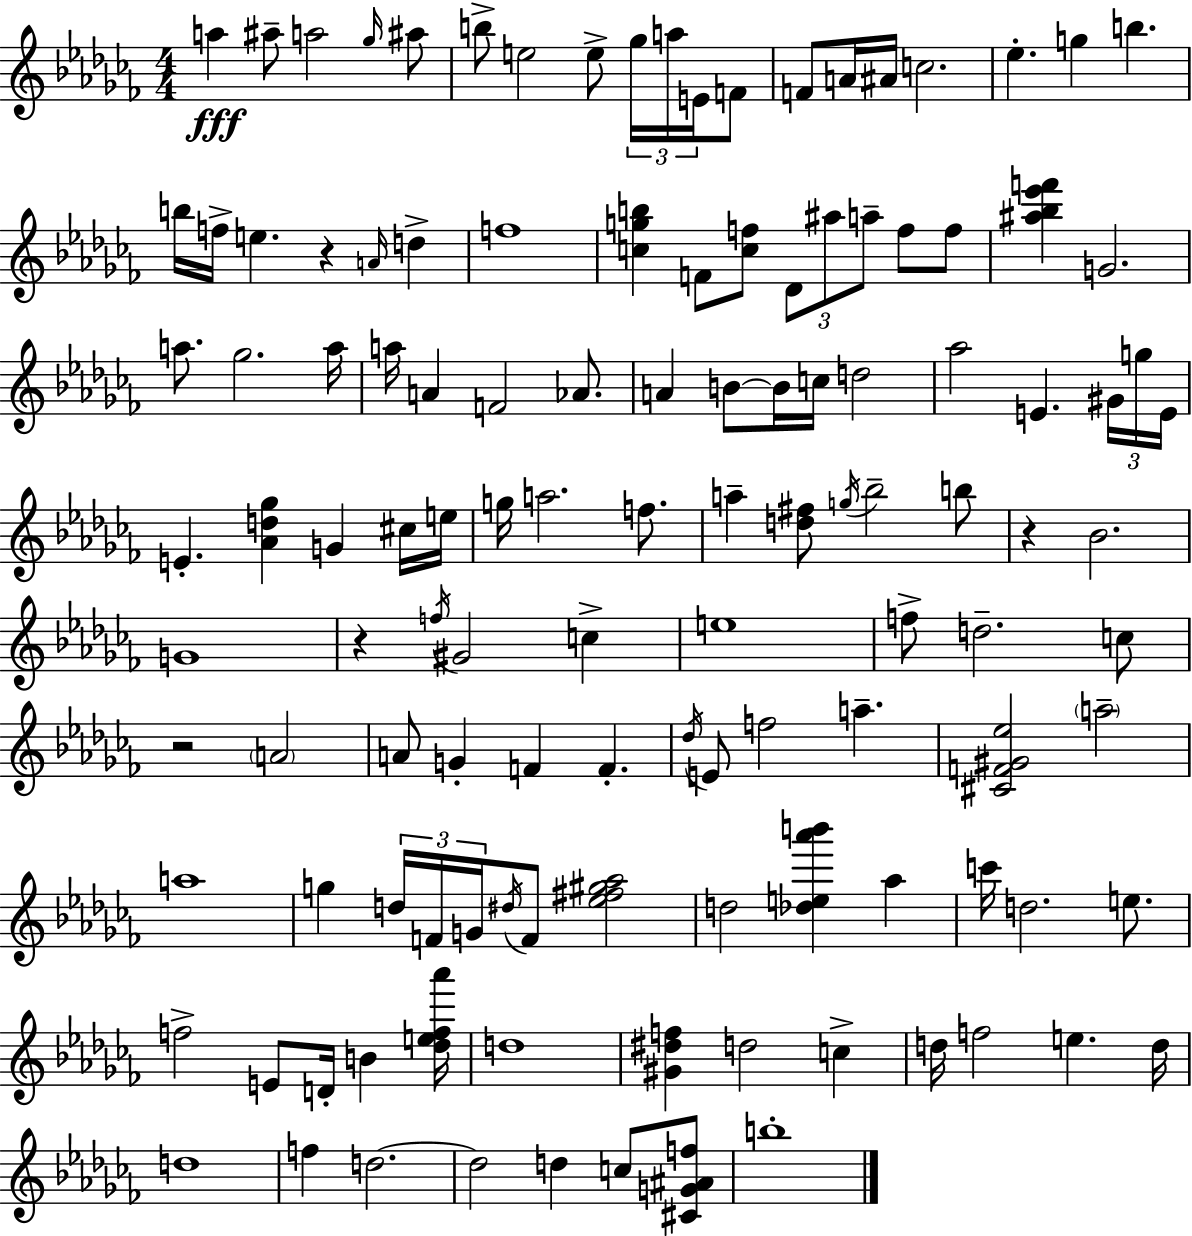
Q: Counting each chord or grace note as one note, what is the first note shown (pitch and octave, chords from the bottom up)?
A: A5